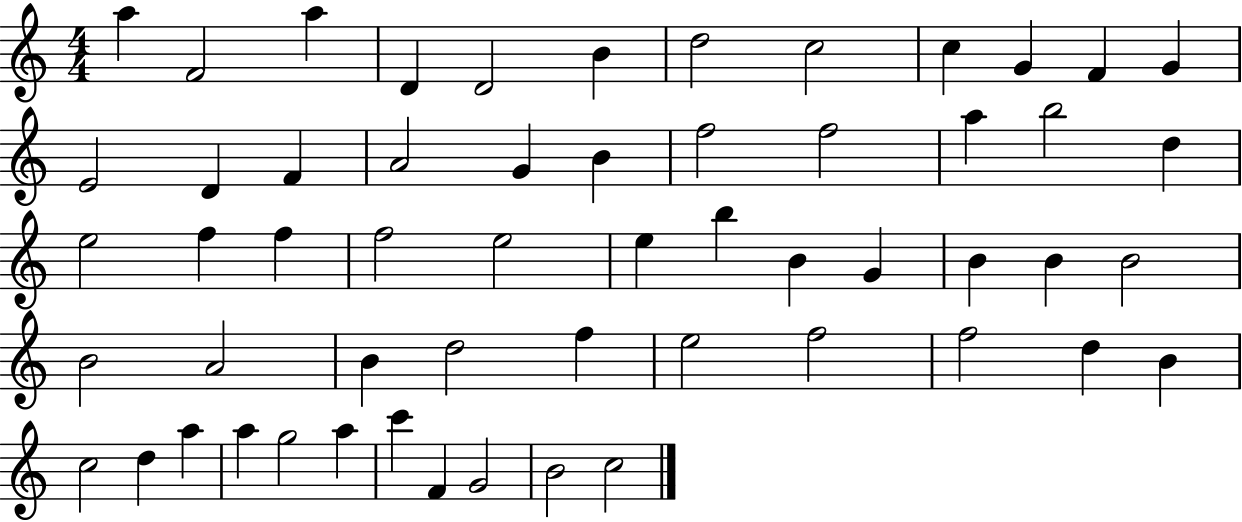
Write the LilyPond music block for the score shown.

{
  \clef treble
  \numericTimeSignature
  \time 4/4
  \key c \major
  a''4 f'2 a''4 | d'4 d'2 b'4 | d''2 c''2 | c''4 g'4 f'4 g'4 | \break e'2 d'4 f'4 | a'2 g'4 b'4 | f''2 f''2 | a''4 b''2 d''4 | \break e''2 f''4 f''4 | f''2 e''2 | e''4 b''4 b'4 g'4 | b'4 b'4 b'2 | \break b'2 a'2 | b'4 d''2 f''4 | e''2 f''2 | f''2 d''4 b'4 | \break c''2 d''4 a''4 | a''4 g''2 a''4 | c'''4 f'4 g'2 | b'2 c''2 | \break \bar "|."
}